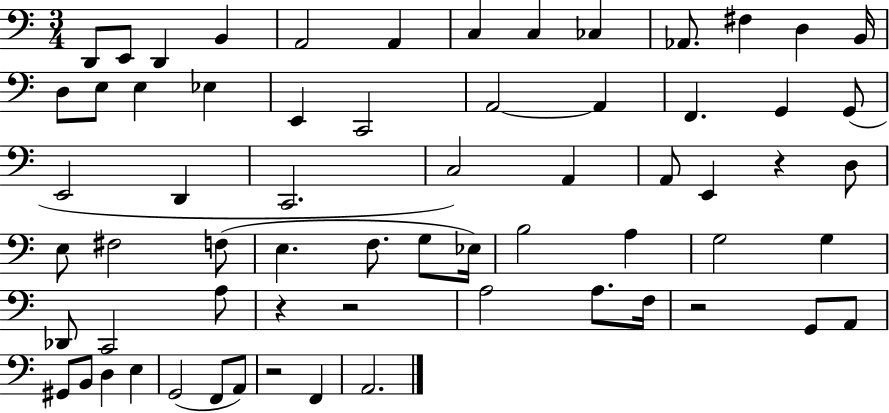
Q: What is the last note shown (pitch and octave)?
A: A2